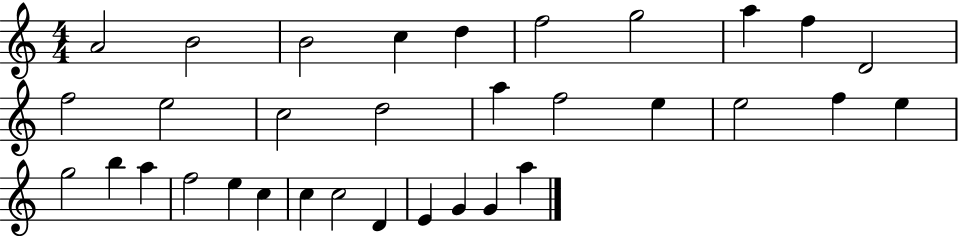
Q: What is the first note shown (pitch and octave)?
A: A4